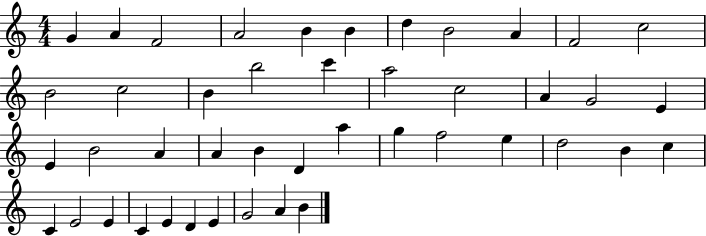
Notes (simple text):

G4/q A4/q F4/h A4/h B4/q B4/q D5/q B4/h A4/q F4/h C5/h B4/h C5/h B4/q B5/h C6/q A5/h C5/h A4/q G4/h E4/q E4/q B4/h A4/q A4/q B4/q D4/q A5/q G5/q F5/h E5/q D5/h B4/q C5/q C4/q E4/h E4/q C4/q E4/q D4/q E4/q G4/h A4/q B4/q